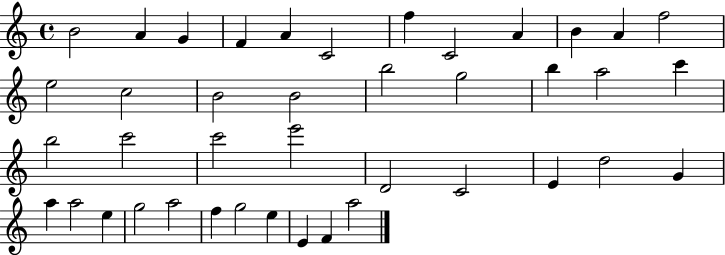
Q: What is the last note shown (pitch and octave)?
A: A5